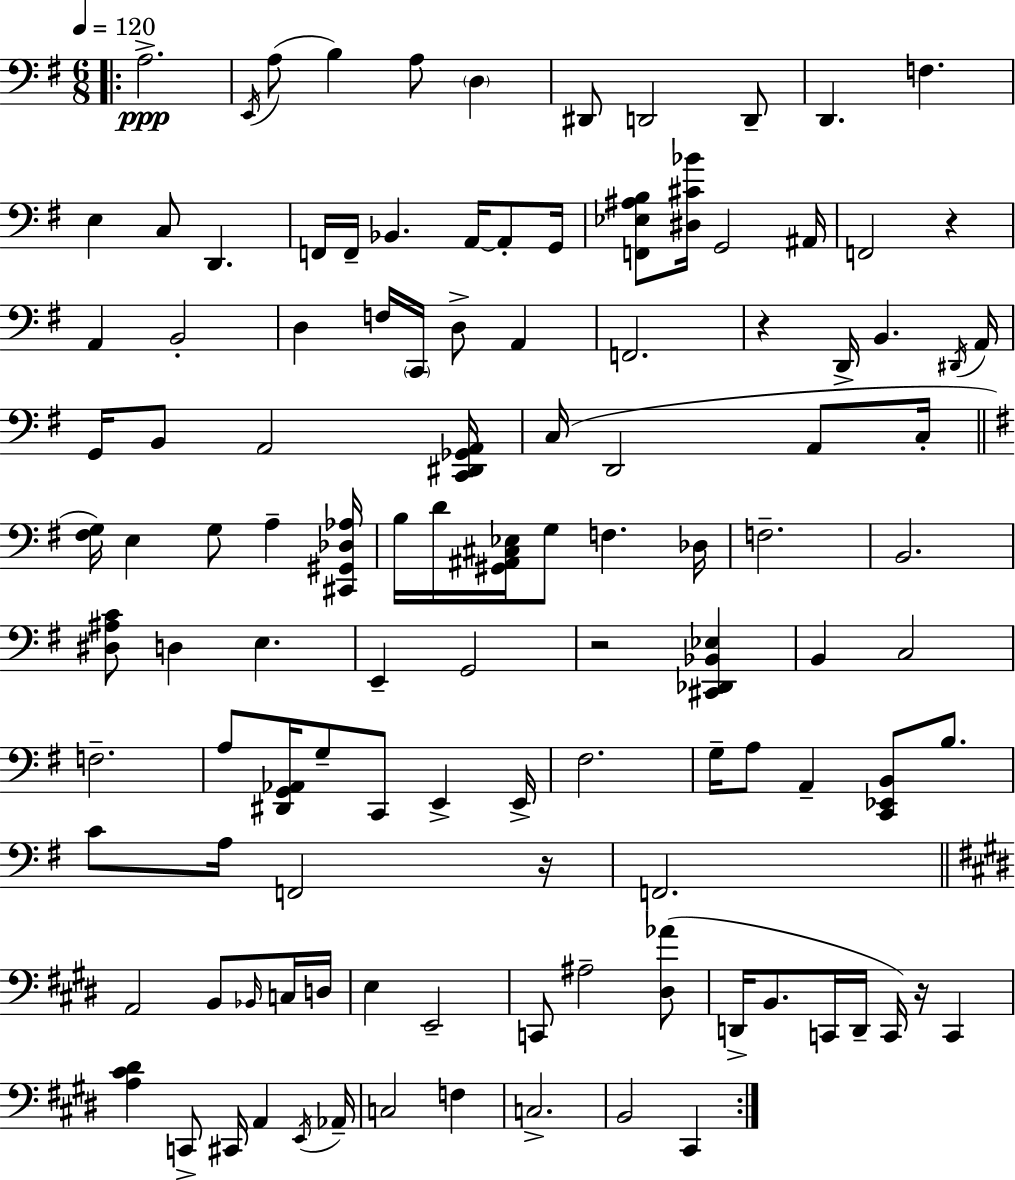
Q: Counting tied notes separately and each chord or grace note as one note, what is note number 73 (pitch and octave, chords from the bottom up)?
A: E2